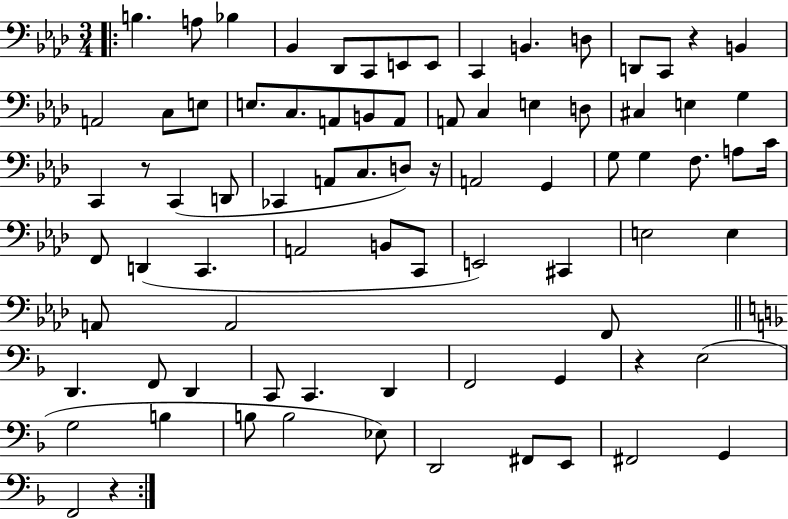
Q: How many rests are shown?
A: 5